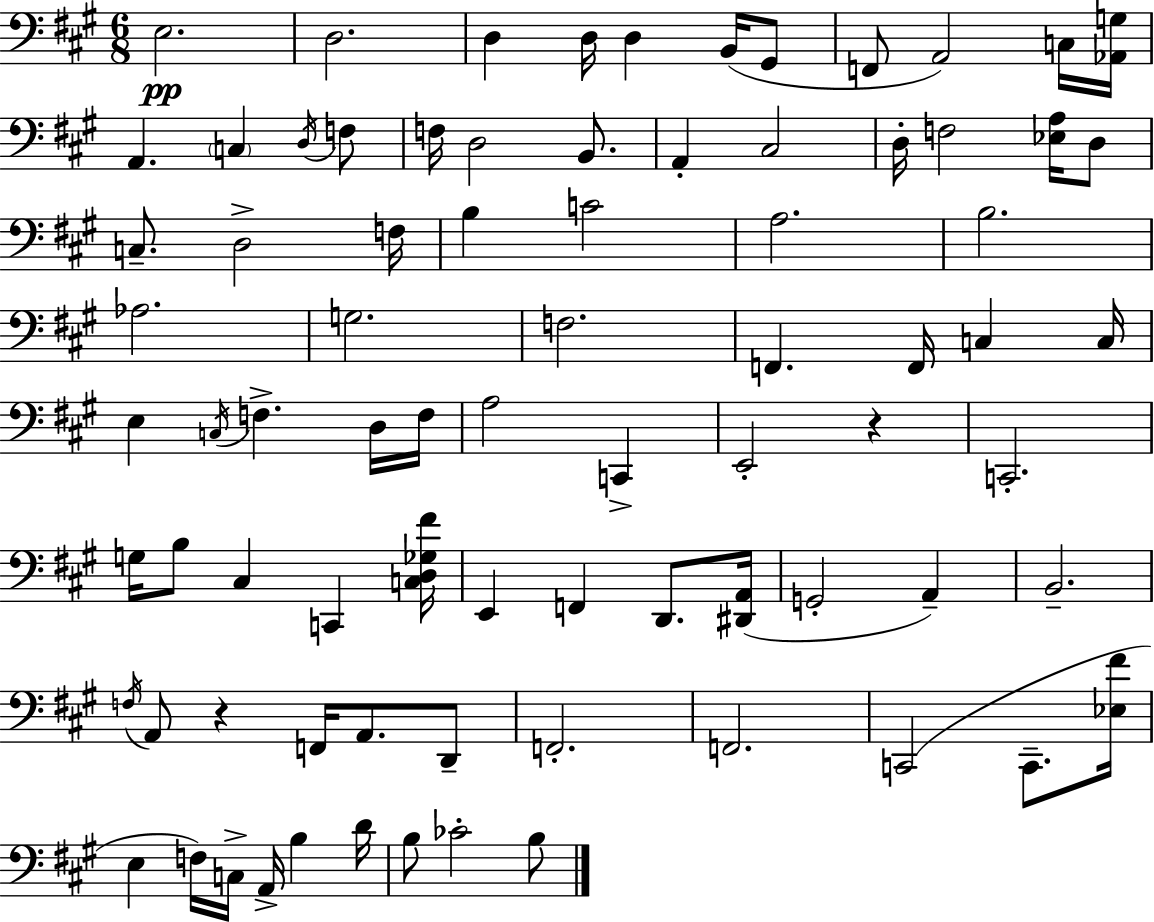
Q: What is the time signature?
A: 6/8